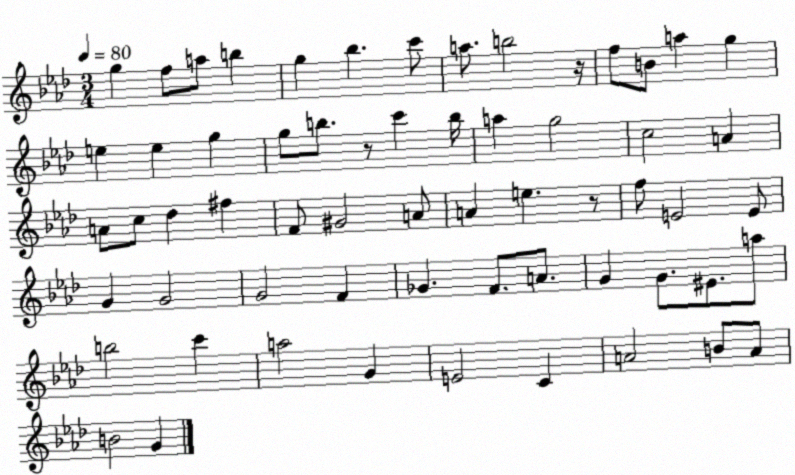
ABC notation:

X:1
T:
M:3/4
L:1/8
Q:1/4=80
K:Ab
g2 f =a =b2 | g2 b3 c' | =a3/2 =b4 z/2 | f =B =a2 g2 |
=e2 =e2 g2 | g =b3/2 z c'2 =b/2 | =a2 g4 | c4 =A2 |
=A c d2 ^f2 | F ^G4 =A | =A2 =e3 z | f =E4 =E |
G2 G4 | G4 F2 | _G3 F3/2 =A3/2 | G2 G3/2 ^E3/2 =a |
=b4 c'2 | =a4 G2 | =E4 C2 | =A4 =B =A |
=B4 G2 |]